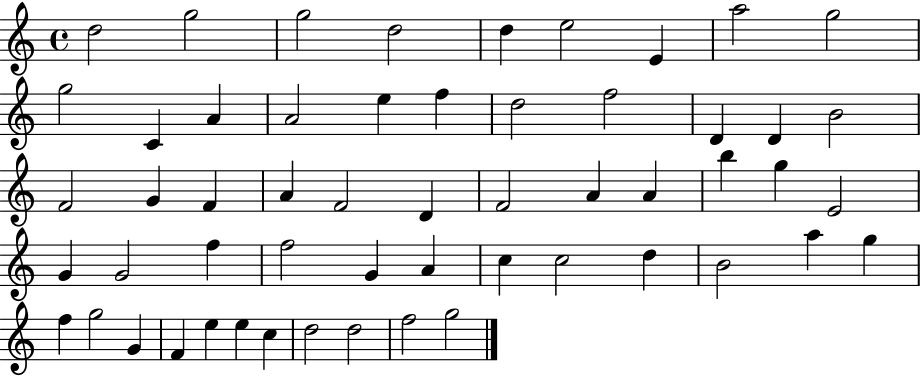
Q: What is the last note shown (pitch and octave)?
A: G5